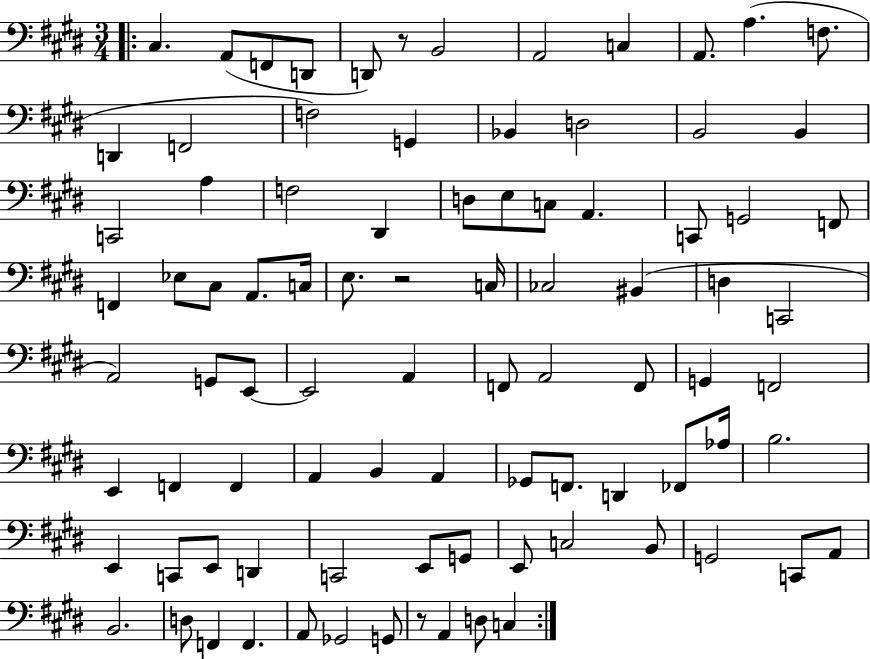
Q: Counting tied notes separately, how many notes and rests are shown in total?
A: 89